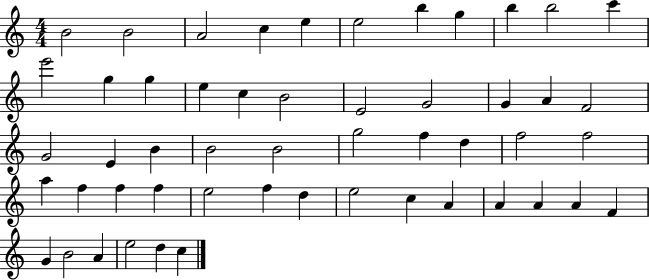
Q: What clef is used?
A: treble